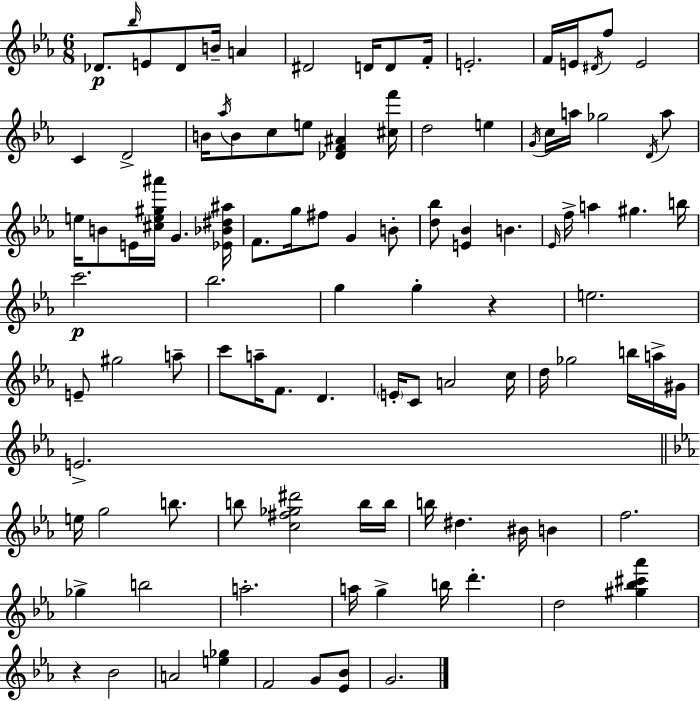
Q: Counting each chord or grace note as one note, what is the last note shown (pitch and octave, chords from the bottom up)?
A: G4